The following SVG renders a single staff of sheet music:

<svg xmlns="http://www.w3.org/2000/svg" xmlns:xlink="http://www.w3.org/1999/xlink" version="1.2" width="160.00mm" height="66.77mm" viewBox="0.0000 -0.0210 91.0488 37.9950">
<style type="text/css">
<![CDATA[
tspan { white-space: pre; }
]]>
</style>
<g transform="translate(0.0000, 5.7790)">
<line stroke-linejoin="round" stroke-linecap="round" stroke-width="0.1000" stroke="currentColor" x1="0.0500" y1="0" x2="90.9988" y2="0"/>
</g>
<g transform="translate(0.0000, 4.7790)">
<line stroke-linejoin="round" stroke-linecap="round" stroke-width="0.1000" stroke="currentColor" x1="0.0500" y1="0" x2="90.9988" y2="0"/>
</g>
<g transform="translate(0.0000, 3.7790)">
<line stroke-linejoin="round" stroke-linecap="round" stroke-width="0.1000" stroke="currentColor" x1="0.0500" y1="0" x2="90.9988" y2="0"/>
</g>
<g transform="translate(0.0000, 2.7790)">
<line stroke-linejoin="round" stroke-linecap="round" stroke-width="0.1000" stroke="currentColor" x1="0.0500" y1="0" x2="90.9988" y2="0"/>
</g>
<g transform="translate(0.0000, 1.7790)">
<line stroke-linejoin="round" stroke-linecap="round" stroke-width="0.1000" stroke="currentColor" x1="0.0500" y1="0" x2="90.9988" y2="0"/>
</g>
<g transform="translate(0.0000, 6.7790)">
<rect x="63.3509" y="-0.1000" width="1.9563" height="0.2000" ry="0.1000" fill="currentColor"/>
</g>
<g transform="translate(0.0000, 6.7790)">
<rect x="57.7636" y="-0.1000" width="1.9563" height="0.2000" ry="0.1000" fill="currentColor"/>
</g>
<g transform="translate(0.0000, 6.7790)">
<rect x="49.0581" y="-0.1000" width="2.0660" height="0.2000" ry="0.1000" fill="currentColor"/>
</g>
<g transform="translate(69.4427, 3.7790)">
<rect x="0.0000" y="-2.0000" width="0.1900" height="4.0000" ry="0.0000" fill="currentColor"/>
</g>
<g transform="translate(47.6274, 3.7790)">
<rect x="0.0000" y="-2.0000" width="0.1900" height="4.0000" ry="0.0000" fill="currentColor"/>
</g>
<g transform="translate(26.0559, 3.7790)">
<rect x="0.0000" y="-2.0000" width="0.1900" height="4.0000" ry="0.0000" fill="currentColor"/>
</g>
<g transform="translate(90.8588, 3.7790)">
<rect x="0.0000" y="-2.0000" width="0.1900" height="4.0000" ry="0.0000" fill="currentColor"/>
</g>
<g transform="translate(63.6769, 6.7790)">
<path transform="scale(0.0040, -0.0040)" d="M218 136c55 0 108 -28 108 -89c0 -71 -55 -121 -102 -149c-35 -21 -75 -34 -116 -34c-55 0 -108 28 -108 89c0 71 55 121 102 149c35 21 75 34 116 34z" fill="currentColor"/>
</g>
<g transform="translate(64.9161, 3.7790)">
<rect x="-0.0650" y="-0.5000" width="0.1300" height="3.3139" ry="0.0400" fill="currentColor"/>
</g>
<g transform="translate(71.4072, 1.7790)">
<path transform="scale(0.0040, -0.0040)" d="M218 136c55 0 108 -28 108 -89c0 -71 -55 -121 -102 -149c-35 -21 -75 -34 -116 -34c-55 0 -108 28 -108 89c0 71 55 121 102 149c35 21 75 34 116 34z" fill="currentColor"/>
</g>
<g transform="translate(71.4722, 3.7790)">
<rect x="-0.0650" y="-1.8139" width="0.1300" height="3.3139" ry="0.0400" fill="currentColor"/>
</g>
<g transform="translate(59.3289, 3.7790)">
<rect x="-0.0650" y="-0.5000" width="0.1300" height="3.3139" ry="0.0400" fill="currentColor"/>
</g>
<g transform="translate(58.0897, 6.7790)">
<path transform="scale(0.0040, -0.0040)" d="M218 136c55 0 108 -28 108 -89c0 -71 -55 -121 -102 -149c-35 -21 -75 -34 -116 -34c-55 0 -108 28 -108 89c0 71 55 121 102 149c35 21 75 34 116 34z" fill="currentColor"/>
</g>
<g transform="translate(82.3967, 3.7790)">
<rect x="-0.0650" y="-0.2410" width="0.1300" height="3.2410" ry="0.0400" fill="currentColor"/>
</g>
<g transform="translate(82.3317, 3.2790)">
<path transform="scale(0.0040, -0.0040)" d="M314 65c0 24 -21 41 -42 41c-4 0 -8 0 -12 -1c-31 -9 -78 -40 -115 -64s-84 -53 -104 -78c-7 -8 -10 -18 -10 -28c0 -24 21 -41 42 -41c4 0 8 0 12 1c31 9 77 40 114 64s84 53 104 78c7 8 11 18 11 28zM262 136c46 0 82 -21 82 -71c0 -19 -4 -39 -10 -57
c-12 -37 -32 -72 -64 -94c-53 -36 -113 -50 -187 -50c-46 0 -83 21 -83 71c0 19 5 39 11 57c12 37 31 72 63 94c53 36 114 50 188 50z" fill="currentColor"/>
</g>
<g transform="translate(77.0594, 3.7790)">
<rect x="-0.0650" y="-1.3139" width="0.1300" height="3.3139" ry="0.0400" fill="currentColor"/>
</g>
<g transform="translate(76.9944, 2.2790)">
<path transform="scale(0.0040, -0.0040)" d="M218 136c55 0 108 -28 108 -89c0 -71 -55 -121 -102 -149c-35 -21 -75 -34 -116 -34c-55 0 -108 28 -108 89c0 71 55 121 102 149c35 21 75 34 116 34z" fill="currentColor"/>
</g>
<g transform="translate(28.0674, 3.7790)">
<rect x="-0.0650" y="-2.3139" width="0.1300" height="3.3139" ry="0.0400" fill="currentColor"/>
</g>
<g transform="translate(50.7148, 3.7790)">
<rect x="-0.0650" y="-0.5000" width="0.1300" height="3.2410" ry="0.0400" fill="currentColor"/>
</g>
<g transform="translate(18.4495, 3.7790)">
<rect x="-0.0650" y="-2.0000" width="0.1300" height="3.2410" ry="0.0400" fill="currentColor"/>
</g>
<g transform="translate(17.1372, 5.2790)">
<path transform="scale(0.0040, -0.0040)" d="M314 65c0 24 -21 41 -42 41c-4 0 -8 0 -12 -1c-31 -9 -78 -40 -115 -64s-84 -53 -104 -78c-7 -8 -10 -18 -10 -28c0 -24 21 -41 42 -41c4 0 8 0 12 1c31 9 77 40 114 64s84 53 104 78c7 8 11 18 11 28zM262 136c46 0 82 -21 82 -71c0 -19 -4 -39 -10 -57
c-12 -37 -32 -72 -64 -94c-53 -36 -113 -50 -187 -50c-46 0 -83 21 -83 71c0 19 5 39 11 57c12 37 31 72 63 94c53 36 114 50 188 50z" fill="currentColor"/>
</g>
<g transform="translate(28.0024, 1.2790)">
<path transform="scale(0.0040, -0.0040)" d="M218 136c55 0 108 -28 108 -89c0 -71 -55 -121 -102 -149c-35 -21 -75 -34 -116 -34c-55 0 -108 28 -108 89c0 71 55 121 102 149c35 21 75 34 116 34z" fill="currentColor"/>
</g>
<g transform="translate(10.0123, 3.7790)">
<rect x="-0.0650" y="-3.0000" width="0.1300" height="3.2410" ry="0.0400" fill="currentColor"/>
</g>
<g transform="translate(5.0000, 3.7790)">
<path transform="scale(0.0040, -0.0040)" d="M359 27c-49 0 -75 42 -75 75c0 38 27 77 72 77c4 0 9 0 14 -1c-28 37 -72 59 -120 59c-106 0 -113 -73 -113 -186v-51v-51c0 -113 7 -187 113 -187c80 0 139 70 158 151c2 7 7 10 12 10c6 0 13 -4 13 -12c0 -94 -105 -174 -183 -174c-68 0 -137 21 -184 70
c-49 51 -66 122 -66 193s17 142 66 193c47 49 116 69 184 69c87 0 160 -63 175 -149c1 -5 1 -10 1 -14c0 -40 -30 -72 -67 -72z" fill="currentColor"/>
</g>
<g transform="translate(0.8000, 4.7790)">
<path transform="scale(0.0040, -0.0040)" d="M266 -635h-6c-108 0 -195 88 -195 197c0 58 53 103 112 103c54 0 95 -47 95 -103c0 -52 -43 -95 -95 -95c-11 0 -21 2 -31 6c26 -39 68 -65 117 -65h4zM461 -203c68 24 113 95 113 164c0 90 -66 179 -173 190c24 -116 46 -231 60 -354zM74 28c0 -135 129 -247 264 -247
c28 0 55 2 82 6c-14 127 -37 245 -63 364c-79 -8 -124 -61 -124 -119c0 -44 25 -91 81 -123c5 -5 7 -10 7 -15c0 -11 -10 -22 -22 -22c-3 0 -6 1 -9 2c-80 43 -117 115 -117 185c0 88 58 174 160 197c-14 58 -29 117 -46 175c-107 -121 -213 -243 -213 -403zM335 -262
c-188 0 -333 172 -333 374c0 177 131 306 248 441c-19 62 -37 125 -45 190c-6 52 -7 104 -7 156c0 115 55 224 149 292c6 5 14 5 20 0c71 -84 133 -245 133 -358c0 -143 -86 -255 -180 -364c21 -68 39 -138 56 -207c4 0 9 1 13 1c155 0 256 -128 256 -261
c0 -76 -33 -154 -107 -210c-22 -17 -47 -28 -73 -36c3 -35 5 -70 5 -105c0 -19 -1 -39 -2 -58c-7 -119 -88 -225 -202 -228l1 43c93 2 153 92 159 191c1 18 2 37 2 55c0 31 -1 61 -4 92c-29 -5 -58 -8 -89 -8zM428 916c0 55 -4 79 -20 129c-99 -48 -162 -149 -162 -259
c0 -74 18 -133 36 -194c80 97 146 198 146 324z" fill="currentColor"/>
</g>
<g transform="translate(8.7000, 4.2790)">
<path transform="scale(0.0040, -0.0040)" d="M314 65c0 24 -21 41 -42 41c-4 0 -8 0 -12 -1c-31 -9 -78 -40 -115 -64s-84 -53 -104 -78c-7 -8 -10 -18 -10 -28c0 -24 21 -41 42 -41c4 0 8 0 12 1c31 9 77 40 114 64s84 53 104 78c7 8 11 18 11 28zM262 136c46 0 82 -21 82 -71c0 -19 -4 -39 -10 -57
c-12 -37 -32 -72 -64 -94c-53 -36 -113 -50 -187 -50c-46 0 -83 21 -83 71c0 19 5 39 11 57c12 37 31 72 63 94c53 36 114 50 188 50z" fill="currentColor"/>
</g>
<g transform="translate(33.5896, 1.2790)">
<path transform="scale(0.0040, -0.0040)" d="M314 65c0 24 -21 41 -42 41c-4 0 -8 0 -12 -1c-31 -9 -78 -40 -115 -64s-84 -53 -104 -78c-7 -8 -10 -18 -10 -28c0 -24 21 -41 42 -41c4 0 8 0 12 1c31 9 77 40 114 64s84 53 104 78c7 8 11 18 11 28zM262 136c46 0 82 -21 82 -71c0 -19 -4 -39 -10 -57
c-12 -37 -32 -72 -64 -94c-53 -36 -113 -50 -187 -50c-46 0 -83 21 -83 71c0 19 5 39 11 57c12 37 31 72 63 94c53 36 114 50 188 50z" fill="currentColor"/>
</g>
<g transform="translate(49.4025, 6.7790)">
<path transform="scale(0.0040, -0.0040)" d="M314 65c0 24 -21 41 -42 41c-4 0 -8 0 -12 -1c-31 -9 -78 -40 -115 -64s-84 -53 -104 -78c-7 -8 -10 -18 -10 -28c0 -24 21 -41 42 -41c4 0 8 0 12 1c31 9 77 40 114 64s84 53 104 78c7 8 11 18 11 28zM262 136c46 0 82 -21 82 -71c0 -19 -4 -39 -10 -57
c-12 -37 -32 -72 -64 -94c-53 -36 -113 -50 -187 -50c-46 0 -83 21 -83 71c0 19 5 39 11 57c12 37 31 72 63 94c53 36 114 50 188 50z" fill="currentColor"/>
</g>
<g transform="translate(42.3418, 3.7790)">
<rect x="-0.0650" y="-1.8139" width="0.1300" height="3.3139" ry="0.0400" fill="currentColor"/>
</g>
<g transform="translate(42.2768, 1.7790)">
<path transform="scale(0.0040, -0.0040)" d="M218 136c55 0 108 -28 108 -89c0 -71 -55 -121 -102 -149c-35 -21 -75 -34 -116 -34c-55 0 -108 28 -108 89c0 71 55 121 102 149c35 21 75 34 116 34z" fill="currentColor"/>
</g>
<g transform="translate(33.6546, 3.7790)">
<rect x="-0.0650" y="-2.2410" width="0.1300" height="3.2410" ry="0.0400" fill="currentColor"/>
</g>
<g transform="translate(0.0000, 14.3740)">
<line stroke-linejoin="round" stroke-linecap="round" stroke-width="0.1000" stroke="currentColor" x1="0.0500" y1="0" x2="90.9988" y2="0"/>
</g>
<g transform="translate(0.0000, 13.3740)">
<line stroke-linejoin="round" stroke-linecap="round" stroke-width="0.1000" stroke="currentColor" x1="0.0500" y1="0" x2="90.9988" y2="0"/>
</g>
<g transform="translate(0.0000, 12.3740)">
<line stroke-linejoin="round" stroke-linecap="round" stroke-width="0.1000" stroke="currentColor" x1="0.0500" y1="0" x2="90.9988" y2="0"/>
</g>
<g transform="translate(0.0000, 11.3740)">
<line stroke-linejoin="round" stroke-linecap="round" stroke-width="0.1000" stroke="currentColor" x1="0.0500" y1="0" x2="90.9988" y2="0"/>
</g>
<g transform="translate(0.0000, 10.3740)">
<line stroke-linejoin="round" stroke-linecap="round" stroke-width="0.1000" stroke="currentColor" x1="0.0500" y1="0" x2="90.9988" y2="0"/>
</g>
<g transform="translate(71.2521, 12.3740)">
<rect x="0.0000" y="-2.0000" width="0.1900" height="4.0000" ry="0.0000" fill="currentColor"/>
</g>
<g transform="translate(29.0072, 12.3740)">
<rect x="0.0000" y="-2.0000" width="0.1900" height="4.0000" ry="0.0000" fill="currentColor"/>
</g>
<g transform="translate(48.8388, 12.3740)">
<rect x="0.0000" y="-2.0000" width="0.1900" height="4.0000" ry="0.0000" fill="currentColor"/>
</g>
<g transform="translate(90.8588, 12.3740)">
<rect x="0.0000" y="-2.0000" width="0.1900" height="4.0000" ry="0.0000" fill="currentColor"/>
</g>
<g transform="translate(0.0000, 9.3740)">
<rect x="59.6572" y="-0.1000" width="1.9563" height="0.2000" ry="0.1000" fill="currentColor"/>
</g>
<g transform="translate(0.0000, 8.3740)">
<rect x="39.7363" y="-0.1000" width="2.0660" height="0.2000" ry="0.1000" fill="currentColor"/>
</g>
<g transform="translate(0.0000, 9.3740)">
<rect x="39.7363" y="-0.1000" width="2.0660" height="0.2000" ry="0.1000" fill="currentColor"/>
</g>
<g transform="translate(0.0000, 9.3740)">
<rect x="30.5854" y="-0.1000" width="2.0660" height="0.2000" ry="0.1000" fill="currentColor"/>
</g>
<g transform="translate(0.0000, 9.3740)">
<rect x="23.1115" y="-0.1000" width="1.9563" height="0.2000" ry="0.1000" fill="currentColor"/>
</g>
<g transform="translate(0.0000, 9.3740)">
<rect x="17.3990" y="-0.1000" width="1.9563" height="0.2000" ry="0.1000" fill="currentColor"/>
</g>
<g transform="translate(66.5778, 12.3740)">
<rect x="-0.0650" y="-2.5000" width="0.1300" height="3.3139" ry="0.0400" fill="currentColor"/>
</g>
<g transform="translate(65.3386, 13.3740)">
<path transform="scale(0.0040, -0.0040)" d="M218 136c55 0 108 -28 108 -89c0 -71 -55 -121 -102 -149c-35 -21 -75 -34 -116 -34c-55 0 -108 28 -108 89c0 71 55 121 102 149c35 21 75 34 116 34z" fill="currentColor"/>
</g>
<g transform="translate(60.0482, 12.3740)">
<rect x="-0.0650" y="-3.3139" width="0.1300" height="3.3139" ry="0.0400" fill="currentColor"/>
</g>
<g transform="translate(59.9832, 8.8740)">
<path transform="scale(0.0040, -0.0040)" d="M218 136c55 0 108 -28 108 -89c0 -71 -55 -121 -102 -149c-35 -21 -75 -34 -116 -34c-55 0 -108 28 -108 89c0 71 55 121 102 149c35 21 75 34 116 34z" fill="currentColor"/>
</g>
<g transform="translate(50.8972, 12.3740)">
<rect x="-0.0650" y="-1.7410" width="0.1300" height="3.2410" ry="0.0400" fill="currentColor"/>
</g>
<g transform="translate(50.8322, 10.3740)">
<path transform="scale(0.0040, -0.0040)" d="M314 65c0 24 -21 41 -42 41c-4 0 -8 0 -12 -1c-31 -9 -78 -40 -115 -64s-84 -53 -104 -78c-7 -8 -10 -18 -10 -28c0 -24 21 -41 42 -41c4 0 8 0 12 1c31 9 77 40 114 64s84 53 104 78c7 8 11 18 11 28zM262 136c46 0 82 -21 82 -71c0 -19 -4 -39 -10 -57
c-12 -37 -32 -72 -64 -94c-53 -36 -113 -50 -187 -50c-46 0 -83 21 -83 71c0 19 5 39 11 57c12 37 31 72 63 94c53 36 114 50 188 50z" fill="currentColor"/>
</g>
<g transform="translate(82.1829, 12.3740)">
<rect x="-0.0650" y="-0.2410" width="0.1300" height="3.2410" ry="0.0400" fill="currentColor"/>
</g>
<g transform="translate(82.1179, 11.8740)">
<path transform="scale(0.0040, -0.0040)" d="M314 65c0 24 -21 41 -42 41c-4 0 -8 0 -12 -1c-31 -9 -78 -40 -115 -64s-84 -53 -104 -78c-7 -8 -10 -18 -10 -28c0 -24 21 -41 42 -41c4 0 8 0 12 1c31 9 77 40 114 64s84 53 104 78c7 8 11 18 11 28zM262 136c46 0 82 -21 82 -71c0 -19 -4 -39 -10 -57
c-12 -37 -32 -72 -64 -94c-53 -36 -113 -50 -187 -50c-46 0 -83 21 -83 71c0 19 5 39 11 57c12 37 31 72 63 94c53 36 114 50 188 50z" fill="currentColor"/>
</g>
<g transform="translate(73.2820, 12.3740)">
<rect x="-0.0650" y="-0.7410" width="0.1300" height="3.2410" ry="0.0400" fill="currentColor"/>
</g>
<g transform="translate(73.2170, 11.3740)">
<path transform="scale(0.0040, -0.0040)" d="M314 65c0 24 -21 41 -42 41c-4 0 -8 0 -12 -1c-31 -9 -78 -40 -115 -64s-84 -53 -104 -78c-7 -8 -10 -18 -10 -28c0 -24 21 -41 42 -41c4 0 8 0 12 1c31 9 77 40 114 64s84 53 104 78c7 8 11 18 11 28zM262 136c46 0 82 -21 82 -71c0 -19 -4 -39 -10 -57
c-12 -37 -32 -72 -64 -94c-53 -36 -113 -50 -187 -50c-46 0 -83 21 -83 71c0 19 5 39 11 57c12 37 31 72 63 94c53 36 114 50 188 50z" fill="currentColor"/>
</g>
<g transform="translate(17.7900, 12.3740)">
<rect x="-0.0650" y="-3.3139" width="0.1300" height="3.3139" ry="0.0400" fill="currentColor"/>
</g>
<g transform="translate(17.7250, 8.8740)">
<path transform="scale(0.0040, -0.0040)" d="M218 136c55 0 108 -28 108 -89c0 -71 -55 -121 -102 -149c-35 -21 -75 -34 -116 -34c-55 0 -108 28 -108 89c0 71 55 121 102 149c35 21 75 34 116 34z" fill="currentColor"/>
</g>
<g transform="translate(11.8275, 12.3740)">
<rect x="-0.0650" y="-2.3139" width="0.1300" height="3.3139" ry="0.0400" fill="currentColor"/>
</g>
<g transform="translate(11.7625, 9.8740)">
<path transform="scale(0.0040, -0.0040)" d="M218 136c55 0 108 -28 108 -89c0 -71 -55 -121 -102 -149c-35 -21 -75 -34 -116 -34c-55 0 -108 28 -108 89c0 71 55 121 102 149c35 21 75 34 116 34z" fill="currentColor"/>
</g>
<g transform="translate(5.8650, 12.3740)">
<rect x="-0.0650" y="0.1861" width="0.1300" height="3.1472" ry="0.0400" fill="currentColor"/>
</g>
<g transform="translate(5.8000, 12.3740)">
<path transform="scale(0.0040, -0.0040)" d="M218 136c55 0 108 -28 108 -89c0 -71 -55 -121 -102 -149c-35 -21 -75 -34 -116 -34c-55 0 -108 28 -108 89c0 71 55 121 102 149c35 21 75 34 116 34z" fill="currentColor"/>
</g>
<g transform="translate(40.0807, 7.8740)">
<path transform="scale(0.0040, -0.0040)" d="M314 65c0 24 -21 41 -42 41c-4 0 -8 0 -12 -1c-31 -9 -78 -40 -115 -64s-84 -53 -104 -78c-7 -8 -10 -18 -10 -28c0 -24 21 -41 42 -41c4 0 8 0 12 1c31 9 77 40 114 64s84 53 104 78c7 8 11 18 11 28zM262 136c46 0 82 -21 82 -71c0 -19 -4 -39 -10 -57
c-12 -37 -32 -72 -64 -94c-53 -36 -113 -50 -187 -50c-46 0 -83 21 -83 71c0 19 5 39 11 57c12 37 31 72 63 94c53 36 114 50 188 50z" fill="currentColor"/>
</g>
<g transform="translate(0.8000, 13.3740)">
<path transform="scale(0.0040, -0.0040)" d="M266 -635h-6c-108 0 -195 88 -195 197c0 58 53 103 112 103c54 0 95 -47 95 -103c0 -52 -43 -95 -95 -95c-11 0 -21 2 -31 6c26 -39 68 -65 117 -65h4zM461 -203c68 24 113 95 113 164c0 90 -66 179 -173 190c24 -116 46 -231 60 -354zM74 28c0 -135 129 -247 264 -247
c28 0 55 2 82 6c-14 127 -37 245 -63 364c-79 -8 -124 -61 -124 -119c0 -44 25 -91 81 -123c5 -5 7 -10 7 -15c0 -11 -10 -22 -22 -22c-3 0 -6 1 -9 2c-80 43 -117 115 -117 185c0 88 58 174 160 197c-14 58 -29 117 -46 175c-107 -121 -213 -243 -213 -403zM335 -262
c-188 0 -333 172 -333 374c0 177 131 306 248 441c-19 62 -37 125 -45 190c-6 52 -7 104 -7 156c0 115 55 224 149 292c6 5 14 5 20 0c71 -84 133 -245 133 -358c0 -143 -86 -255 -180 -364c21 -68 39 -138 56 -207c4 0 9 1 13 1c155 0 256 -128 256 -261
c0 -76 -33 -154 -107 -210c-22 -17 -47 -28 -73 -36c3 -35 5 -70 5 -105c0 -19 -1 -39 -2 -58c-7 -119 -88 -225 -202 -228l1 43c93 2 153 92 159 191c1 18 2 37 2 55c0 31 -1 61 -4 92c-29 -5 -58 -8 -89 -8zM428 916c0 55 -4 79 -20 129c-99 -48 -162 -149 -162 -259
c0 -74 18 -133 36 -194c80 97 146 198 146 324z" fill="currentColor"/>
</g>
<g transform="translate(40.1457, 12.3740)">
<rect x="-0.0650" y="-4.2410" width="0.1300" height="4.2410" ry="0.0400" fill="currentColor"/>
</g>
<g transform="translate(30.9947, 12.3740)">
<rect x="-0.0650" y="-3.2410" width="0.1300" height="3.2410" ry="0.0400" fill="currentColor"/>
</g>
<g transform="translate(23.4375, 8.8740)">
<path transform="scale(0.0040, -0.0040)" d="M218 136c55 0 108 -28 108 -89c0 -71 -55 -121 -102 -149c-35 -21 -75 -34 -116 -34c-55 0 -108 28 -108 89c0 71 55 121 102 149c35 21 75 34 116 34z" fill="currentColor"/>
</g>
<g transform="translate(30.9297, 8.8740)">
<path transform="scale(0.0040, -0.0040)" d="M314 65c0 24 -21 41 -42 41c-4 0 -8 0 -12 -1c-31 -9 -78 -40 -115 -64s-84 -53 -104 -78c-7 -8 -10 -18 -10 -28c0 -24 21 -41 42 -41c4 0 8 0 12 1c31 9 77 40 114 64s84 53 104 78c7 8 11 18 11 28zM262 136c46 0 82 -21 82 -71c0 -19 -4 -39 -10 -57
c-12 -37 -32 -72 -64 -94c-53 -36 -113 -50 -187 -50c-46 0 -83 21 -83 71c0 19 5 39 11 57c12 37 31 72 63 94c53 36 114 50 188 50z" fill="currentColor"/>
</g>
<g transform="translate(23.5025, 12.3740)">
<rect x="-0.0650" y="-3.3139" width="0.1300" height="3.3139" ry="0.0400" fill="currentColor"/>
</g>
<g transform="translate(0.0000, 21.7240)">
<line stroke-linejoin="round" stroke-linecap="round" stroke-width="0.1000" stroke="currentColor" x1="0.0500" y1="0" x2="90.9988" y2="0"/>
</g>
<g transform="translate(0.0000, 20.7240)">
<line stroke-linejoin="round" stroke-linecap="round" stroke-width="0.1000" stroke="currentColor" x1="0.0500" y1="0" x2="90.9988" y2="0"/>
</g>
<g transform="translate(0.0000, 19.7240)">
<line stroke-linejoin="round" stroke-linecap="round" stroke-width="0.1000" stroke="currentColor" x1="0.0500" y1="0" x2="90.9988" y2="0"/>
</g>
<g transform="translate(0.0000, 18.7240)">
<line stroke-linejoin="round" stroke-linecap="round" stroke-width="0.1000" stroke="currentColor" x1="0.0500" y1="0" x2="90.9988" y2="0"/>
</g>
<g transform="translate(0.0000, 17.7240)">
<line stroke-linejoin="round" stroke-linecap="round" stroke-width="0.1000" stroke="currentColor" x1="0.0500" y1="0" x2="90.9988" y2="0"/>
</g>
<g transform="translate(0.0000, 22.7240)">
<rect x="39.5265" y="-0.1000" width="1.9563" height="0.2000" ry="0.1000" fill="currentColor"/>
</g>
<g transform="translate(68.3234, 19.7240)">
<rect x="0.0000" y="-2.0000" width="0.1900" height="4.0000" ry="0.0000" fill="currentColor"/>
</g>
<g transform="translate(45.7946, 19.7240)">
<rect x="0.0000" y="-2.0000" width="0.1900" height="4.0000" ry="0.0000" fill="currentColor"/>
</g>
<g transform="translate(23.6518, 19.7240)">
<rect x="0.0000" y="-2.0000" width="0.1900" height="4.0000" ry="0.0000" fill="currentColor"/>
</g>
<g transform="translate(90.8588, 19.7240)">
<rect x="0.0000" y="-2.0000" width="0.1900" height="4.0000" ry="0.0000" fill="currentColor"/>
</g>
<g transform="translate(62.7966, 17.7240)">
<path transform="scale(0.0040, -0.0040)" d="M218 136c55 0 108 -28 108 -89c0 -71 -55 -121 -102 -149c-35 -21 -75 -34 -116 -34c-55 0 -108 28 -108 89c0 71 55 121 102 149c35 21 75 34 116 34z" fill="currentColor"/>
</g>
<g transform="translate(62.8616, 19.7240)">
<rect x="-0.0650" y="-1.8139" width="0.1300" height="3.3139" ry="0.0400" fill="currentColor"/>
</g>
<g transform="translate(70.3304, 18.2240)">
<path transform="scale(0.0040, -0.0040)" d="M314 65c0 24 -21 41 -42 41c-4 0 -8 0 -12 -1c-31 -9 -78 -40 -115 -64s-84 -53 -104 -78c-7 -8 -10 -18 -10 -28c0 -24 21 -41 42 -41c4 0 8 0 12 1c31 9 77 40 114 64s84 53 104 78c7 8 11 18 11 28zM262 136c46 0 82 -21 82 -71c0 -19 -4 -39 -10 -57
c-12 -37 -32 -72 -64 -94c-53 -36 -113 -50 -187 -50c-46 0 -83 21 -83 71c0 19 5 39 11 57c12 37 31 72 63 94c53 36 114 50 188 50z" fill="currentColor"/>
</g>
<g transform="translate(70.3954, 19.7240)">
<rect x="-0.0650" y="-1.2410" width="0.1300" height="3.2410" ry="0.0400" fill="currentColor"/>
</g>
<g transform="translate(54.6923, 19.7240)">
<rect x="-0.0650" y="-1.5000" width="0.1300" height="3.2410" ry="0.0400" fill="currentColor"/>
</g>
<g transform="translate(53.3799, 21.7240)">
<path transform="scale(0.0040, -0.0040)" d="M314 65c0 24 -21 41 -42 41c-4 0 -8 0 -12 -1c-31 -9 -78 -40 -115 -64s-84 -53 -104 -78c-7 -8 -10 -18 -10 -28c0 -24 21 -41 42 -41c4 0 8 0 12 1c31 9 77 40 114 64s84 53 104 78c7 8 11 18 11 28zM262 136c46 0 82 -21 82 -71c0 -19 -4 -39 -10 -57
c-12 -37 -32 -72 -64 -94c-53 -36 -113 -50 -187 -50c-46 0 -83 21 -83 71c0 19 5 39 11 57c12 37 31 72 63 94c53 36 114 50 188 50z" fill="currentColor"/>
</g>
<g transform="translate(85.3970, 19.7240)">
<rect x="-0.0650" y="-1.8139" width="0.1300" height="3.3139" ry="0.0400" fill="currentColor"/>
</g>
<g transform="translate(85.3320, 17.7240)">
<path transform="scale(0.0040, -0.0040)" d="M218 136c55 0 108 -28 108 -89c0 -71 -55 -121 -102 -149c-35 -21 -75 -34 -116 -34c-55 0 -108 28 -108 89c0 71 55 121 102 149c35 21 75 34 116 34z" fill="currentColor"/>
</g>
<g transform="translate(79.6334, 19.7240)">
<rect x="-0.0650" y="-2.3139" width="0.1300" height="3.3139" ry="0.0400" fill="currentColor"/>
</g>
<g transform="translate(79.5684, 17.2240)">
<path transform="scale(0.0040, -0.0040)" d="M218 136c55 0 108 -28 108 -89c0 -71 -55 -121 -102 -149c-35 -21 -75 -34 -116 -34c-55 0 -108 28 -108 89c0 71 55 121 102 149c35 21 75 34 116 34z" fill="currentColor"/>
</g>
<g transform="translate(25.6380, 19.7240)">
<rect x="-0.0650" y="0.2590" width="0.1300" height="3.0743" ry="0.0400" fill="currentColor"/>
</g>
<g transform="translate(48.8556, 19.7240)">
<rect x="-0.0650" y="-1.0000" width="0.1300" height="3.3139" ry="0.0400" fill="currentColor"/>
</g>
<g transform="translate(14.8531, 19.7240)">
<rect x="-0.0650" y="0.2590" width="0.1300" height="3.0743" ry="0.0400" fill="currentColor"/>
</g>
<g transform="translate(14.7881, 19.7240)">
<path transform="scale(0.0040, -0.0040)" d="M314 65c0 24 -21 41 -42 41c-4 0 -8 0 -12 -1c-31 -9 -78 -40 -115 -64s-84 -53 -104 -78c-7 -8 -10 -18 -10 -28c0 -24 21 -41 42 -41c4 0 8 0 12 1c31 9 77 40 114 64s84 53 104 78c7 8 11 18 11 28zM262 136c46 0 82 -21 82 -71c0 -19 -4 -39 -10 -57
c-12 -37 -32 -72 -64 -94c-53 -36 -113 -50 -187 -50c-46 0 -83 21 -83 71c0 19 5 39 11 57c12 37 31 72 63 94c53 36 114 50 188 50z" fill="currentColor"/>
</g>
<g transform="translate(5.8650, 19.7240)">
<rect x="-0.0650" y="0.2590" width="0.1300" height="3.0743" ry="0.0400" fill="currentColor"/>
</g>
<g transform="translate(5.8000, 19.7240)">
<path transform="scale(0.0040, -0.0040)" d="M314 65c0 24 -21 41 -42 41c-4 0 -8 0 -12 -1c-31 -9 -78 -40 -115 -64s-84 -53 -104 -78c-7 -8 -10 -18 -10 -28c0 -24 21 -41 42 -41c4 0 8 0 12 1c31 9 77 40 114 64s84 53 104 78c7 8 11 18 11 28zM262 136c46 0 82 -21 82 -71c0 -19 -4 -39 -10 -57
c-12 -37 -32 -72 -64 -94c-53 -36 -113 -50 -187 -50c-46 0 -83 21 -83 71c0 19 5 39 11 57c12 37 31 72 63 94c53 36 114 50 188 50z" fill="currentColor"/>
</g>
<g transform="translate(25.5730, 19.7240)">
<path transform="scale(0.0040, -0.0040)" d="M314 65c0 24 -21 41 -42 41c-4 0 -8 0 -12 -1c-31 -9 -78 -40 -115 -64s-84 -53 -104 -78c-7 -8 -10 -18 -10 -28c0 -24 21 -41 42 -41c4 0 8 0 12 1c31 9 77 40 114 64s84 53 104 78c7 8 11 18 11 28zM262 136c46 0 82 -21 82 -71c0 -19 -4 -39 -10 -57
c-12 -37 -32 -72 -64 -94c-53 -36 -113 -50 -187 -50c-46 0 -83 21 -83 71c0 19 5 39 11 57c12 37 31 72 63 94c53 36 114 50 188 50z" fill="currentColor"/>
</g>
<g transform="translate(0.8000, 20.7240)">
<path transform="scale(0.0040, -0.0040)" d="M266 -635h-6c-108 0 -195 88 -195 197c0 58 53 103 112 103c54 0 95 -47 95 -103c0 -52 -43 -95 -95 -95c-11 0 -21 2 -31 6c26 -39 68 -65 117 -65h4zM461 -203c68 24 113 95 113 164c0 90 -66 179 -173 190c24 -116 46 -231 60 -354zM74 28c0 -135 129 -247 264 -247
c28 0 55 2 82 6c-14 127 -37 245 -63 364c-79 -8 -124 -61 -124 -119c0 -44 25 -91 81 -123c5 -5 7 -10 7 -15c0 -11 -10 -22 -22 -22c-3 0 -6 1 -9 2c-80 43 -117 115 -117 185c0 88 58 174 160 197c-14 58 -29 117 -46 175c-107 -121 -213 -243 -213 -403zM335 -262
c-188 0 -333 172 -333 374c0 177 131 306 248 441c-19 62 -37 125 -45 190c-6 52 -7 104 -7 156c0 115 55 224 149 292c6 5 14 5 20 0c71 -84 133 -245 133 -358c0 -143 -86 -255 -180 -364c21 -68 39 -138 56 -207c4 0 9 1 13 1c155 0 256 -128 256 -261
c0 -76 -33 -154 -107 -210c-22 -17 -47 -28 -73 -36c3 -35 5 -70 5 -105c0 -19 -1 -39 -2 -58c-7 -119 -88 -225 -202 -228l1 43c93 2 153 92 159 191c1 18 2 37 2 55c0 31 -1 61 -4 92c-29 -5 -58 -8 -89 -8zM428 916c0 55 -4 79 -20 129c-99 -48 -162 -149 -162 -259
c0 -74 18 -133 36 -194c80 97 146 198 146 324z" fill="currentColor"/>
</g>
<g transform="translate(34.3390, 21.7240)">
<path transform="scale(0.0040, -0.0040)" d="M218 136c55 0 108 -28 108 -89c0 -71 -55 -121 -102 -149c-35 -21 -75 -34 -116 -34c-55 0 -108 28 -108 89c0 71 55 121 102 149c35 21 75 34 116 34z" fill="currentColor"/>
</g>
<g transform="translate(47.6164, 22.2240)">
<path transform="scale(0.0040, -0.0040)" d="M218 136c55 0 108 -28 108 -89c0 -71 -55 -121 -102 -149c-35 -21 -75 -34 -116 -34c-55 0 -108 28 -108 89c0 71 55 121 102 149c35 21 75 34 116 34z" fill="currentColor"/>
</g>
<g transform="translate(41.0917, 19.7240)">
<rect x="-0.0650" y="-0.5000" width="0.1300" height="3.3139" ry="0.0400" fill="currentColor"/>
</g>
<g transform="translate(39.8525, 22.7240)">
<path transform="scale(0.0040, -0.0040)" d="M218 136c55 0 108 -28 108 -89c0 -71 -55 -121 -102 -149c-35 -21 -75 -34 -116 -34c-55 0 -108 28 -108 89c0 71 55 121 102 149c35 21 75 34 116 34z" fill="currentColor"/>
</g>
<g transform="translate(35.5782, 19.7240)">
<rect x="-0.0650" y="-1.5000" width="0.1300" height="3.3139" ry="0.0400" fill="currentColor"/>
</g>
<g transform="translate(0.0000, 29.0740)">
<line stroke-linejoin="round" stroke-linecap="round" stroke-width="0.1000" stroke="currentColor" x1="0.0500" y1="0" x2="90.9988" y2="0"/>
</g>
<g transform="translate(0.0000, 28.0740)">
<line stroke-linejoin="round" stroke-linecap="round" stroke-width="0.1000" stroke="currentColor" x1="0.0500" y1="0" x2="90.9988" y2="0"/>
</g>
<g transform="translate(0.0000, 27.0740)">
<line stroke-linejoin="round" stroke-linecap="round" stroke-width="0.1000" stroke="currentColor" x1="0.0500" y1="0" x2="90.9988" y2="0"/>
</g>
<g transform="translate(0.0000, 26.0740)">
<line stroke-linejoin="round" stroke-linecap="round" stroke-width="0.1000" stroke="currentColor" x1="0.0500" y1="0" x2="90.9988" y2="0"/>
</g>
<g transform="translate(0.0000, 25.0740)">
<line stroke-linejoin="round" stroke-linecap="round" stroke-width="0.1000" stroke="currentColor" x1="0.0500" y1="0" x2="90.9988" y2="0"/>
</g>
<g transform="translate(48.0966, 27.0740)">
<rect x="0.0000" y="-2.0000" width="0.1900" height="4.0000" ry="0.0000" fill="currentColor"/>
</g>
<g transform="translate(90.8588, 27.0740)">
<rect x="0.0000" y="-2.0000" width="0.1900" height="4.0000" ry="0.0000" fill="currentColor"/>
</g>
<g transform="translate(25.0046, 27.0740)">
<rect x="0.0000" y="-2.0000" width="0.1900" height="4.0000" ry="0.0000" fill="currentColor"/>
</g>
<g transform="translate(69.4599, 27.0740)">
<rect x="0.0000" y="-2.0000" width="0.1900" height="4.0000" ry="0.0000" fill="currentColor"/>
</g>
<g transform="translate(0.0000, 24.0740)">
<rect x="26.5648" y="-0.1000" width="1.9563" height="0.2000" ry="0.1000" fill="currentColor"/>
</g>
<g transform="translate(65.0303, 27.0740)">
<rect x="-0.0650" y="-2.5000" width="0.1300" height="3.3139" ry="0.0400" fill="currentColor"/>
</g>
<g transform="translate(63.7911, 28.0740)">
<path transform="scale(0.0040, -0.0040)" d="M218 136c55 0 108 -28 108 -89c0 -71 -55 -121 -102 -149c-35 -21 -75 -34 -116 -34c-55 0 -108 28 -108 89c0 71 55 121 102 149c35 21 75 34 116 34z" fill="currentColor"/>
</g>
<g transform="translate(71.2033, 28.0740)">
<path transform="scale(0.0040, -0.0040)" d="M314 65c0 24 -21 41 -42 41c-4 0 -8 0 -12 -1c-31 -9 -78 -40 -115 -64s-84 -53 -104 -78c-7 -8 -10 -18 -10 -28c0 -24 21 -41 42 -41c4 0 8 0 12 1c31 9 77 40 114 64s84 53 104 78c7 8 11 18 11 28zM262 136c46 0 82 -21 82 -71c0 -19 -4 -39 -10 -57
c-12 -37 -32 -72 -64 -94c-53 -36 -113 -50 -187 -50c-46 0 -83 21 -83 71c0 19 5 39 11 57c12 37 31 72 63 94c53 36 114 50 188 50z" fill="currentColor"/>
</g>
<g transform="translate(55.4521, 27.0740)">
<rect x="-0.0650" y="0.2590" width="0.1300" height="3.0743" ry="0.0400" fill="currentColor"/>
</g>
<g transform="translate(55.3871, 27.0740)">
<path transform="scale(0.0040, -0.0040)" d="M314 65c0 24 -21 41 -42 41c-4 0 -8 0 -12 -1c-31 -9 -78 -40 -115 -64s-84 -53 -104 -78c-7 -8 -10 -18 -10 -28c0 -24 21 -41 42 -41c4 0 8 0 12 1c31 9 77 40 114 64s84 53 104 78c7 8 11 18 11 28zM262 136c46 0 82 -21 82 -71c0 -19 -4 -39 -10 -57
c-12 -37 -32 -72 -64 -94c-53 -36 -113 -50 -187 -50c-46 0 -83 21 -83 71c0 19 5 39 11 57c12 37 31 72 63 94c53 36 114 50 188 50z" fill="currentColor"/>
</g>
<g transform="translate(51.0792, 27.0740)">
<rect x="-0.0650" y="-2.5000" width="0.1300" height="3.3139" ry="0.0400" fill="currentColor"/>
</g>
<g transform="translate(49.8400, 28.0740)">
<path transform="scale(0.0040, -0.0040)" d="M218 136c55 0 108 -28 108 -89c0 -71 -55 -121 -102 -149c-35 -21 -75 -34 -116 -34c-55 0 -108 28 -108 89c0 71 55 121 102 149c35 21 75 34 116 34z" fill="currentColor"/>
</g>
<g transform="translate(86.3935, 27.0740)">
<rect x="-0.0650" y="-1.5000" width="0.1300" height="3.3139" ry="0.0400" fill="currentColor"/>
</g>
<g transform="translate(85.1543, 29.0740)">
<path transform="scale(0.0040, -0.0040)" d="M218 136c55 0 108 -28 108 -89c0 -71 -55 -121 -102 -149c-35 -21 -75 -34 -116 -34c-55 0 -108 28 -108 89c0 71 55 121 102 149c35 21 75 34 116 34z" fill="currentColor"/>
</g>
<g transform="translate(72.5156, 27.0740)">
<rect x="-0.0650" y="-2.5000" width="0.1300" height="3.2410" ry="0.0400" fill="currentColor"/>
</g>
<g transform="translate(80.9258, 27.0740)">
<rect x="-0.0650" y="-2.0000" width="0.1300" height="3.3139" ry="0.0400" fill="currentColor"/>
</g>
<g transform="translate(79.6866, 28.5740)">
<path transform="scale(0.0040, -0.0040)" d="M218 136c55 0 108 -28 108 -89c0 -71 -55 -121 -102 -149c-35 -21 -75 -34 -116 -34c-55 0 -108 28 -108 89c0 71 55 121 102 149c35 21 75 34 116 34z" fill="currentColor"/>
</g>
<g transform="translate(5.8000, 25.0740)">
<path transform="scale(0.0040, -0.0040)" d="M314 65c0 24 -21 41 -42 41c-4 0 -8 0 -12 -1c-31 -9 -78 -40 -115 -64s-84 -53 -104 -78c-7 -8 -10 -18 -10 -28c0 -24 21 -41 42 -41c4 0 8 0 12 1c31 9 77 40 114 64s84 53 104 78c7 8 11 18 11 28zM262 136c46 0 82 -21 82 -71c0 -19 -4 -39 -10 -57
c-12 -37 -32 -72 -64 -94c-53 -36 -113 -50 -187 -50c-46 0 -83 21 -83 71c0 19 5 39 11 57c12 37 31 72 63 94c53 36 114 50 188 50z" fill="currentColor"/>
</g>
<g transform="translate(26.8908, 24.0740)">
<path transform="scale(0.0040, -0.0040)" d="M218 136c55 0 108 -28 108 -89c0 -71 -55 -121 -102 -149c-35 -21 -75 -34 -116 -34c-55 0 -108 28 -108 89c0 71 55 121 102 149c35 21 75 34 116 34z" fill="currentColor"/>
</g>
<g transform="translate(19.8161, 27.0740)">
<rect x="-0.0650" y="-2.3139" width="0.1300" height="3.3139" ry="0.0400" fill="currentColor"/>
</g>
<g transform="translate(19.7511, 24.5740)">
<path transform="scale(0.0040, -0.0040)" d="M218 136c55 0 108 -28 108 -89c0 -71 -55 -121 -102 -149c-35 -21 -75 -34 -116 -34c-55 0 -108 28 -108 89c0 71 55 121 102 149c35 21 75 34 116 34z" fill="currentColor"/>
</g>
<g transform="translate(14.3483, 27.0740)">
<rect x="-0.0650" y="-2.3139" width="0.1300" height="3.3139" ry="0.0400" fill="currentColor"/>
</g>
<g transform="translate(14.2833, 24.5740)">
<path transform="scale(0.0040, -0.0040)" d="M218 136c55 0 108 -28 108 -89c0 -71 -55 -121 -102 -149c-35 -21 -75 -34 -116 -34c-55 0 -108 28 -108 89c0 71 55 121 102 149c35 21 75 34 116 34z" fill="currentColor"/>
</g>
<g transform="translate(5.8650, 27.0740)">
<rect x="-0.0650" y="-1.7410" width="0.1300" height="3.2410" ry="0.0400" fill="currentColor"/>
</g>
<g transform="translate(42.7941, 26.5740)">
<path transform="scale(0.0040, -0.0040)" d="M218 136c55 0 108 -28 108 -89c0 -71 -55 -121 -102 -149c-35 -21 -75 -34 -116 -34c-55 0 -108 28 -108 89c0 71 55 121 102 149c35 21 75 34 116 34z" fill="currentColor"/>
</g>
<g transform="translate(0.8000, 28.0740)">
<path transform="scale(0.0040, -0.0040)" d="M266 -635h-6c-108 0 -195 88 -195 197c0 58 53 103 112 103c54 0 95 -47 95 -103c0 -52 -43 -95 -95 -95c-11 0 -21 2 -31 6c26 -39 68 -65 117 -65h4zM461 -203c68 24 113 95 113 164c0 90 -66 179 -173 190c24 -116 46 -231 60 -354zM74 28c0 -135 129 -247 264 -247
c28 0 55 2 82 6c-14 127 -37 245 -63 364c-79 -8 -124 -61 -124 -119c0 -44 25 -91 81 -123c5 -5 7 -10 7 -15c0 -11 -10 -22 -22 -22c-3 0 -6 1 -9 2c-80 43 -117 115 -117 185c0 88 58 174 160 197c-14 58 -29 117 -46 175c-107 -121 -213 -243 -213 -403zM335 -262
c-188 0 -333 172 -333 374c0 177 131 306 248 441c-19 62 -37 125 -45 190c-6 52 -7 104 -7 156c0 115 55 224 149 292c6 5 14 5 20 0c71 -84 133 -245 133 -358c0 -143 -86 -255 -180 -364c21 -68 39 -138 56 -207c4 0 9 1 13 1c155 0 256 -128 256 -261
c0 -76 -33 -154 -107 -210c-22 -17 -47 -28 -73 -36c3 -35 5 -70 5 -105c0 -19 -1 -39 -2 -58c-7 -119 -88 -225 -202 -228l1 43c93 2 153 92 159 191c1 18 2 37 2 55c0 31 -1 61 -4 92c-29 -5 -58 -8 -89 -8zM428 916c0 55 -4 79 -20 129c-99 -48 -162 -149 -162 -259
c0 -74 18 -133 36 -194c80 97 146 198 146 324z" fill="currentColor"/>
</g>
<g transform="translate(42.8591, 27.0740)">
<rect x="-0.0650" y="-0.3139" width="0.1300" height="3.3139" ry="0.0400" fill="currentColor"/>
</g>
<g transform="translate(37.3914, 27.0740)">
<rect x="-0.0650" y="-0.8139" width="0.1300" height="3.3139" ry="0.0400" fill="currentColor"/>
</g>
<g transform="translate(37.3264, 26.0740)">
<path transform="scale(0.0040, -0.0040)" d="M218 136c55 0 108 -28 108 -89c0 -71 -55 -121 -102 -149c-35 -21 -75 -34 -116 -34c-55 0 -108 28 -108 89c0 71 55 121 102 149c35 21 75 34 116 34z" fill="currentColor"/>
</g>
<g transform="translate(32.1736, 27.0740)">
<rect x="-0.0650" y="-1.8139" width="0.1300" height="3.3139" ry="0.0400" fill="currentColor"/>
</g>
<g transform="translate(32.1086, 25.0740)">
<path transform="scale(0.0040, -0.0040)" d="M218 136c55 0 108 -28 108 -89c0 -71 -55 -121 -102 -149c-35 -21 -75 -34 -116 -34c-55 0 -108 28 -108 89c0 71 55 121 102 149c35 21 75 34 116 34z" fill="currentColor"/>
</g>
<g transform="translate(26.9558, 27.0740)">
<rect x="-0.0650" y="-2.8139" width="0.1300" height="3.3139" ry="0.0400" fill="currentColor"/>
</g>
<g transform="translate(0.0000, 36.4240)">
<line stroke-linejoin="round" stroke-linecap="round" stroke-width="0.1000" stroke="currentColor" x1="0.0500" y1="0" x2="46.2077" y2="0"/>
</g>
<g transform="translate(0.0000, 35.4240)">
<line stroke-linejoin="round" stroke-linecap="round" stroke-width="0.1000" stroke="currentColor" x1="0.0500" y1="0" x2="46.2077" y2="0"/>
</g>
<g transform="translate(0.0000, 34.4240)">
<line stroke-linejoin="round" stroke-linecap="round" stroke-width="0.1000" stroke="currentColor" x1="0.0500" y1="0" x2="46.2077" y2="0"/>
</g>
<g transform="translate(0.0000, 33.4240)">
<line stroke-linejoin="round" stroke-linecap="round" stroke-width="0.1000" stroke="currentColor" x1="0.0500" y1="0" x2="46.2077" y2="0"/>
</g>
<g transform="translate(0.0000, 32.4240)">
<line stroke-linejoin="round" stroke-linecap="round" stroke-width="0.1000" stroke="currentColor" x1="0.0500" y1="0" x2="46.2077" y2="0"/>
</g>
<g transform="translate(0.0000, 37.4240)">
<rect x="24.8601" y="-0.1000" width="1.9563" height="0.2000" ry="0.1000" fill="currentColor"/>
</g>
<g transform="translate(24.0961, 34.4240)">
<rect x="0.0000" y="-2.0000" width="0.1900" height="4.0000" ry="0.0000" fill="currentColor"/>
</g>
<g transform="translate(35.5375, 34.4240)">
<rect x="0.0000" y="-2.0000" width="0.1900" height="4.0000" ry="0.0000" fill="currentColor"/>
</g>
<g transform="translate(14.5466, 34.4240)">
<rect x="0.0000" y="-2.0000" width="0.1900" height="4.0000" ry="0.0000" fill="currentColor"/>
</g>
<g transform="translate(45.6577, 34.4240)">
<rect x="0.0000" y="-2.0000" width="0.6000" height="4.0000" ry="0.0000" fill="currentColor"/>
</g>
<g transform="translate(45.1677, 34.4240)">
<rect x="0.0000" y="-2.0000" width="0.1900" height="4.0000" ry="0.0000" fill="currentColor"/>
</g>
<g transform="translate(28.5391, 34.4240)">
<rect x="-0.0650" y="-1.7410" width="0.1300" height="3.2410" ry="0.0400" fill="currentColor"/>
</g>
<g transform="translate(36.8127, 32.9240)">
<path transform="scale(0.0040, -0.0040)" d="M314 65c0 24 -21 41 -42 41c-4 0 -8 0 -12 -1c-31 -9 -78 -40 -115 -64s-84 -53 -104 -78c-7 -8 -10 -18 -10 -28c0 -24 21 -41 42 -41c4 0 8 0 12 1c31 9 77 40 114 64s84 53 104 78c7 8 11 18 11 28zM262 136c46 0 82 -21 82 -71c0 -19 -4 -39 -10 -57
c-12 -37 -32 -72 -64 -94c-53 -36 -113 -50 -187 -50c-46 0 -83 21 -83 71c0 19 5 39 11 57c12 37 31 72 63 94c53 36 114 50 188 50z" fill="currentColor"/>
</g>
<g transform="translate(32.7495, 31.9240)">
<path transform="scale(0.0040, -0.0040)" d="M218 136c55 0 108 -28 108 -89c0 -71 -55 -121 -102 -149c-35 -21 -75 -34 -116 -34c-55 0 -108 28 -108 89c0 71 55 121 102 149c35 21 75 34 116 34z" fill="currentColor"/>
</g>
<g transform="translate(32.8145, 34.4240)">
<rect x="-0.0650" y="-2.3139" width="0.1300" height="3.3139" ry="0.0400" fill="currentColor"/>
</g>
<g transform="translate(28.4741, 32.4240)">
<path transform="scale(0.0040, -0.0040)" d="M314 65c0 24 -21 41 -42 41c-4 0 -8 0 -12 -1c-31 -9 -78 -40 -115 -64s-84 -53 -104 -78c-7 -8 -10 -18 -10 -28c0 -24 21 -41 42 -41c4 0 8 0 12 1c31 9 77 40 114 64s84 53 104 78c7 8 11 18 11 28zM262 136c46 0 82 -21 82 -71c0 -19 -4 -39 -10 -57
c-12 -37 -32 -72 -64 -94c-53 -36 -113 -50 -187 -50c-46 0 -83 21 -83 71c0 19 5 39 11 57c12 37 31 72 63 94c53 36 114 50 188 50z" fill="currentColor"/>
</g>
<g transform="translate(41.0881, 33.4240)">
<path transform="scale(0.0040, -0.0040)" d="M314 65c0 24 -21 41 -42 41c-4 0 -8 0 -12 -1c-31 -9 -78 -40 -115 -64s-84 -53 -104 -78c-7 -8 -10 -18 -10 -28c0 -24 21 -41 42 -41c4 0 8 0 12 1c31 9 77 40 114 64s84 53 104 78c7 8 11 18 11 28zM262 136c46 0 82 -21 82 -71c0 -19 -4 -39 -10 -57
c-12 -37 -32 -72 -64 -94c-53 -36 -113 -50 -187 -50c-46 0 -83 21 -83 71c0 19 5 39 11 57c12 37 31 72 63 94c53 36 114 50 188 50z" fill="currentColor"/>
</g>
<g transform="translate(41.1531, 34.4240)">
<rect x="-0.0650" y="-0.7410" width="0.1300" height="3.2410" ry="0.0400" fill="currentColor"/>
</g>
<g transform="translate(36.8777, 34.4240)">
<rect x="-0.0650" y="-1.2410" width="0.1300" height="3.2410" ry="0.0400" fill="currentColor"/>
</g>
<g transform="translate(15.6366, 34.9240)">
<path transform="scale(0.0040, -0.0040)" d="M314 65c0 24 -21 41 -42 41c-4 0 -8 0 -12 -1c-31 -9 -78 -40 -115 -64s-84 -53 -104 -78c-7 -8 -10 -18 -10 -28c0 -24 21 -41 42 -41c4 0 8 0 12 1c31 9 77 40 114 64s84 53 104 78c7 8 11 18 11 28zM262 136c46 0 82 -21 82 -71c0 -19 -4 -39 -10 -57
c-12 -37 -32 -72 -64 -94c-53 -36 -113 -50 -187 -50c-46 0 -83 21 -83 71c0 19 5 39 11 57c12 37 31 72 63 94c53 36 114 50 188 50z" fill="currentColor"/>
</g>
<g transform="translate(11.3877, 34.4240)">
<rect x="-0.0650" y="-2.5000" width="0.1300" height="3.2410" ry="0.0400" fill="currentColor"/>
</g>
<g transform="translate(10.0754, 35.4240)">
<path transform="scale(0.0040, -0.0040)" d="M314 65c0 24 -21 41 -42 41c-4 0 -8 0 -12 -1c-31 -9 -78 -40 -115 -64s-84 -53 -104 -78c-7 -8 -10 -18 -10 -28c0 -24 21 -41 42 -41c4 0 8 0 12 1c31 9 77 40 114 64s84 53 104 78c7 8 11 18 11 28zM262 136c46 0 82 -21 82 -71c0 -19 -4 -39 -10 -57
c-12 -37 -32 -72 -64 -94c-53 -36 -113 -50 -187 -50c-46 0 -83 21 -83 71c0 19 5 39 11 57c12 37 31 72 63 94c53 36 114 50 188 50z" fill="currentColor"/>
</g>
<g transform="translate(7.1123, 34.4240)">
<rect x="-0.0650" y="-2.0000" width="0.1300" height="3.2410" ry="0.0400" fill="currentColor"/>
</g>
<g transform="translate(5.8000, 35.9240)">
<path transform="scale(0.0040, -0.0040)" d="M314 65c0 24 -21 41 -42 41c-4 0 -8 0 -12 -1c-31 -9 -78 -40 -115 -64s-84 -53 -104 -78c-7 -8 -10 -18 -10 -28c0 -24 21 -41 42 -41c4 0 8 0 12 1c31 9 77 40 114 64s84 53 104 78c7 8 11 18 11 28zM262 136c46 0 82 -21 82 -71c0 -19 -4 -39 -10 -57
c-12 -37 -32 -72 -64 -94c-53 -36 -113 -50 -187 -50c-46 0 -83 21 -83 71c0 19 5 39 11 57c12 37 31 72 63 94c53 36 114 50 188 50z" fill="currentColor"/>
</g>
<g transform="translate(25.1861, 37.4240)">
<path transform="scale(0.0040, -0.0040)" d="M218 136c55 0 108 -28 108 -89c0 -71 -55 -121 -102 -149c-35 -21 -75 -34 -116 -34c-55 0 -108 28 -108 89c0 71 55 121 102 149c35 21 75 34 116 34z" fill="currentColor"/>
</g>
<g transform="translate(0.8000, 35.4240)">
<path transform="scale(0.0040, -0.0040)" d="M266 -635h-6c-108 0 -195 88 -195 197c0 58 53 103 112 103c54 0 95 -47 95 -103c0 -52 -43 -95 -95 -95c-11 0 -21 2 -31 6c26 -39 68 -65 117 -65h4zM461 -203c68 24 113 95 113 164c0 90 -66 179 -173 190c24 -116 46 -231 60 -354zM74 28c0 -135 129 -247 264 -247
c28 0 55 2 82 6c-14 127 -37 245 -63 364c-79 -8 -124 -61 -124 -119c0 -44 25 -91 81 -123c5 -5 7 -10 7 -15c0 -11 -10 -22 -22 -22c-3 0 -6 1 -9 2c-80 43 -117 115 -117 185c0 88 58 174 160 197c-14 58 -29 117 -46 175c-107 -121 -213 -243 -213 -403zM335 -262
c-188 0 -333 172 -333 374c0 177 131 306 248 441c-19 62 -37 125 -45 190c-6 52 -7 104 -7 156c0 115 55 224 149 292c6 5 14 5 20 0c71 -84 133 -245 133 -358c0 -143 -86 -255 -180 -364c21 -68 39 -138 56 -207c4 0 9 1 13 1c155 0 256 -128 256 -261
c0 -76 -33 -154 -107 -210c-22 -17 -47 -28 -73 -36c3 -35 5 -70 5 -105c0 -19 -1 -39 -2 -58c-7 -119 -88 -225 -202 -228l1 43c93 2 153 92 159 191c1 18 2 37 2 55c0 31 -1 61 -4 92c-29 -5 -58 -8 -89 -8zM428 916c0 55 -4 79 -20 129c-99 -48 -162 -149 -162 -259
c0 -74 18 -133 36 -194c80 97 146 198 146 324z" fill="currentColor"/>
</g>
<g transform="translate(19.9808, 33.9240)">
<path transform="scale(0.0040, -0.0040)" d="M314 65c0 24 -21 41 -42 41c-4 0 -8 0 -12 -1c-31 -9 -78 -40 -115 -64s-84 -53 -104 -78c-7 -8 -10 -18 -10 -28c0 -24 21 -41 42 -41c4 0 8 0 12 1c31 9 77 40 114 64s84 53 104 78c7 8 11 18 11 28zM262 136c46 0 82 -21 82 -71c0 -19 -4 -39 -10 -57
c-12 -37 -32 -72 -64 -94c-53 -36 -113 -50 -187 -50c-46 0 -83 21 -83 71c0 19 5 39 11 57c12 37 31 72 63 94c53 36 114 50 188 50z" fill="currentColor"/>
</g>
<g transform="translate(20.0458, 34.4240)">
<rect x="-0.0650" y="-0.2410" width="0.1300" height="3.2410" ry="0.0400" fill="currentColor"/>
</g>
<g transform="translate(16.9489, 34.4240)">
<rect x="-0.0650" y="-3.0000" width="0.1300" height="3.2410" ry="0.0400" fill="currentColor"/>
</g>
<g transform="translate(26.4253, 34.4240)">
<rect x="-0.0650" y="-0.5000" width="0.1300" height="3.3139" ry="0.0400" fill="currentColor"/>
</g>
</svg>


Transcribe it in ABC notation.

X:1
T:
M:C
L:1/8
K:C
A4 F4 | g2 g4 f2 | C4 C2 C2 | f2 e2 c4 |
B2 g2 b2 b2 | b4 d'4 | f4 b2 G2 | d4 c4 |
B4 B4 | B4 E2 C2 | D2 E4 f2 | e4 g2 f2 |
f4 g2 g2 | a2 f2 d2 c2 | G2 B4 G2 | G4 F2 E2 |
F4 G4 | A4 c4 | C2 f4 g2 | e4 d4 |]